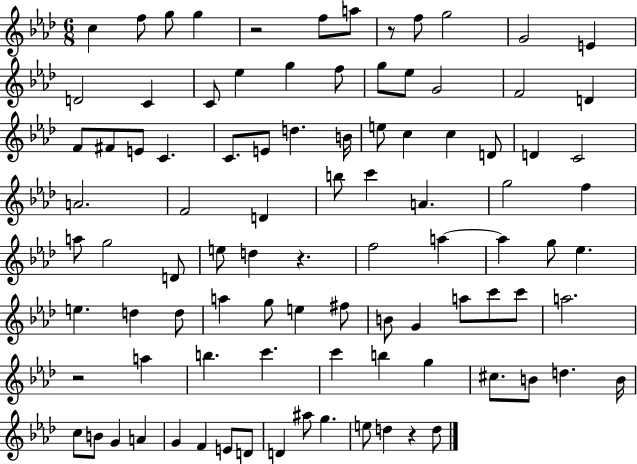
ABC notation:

X:1
T:
M:6/8
L:1/8
K:Ab
c2 f g g2 | z4 f =a | z f g4 | G4 =E2 |
=D4 C2 | C e2 g2 f | g e G4 | F4 =D2 |
F ^F =E C3 | C3/2 =E =d3 =B/2 | =e c2 c2 =D | =D2 C4 |
=A6 | F4 =D2 | =b c'2 =A3 | g4 f2 |
=a g4 =D | =e =d2 z3 | f4 =a2- | =a2 g e3 |
=e3 =d2 =d | =a2 g =e2 ^f | =B G2 =a c' c' | =a6 |
z4 =a2 | =b3 c'3 | c'2 =b2 g2 | ^c3/2 =B =d3 =B/2 |
c =B G2 =A2 | G2 F2 =E =D | =D2 ^a g3 | =e =d2 z2 =d |]